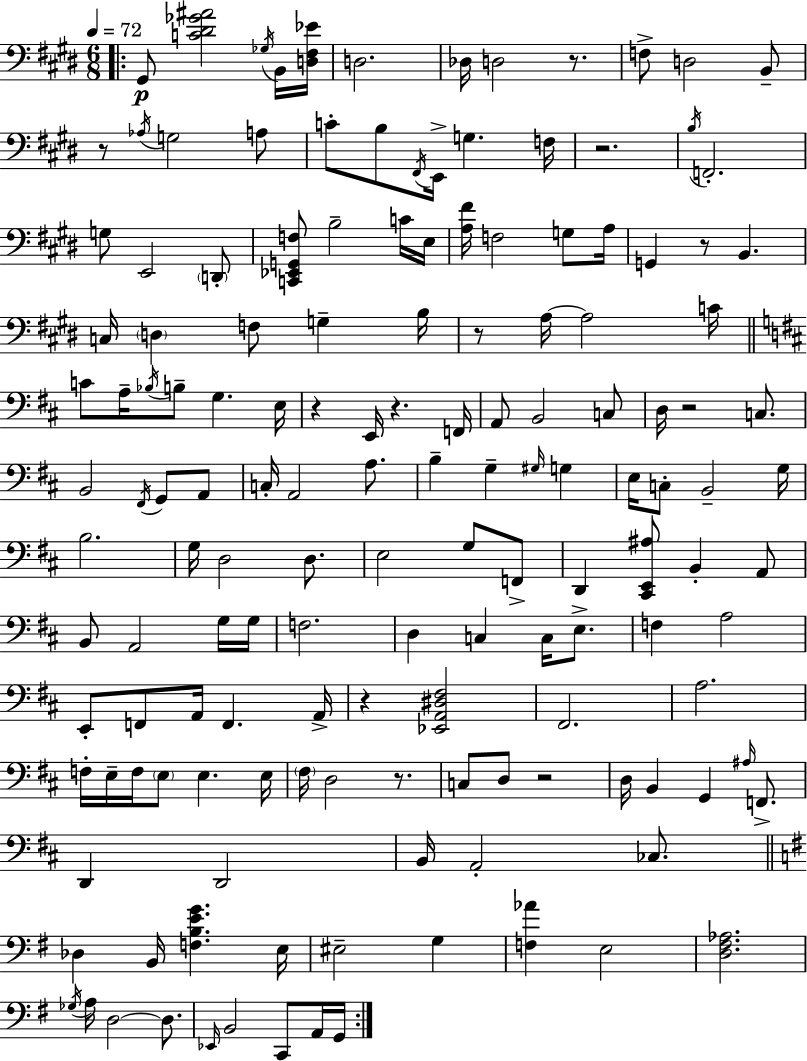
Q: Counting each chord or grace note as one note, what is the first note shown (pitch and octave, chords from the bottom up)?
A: G#2